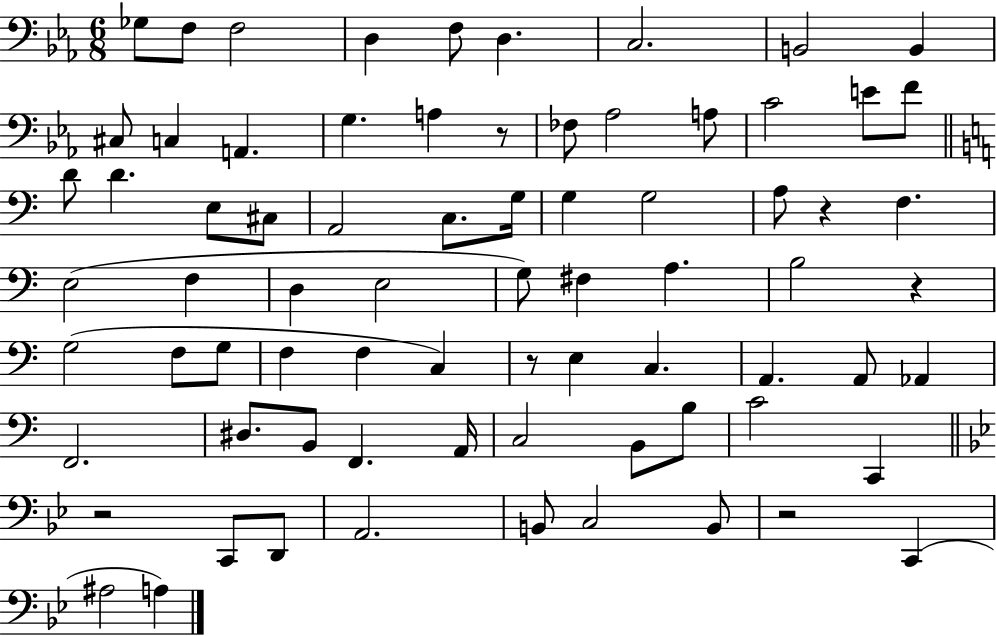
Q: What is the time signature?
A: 6/8